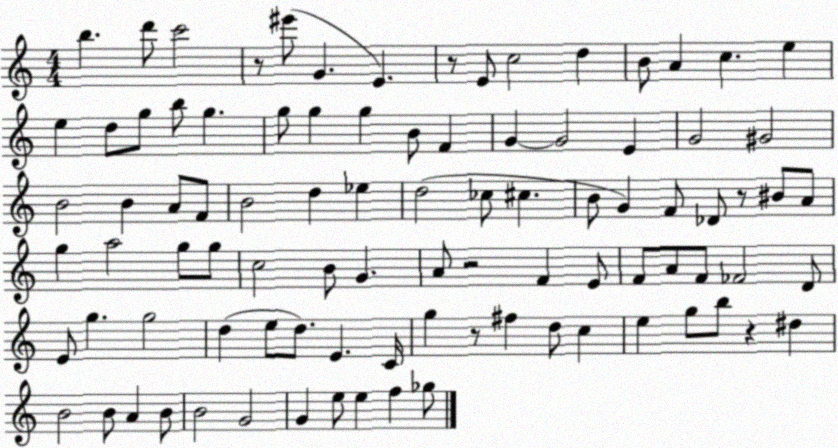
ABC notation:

X:1
T:
M:4/4
L:1/8
K:C
b3 d' c'4 | z (^e' G3 =E3) | z E c4 d2 | B A2 c3 e2 |
e2 d g b g3 | g g2 g2 B F2 | G2- G4 E2 | G4 ^G4 |
B4 B2 A F | B4 d2 _e2 | (d4 _c ^c3 | B G2) F _D z ^B A |
g2 a4 g g | c4 B G3 | A z4 F2 E | F A F _F4 D |
E g3 g4 | (d2 e d3/2) E3 C/2 | g2 z ^f2 d c2 | e2 g b z2 ^d2 |
B4 B A2 B | B4 G4 | G2 e e2 f2 _g |]